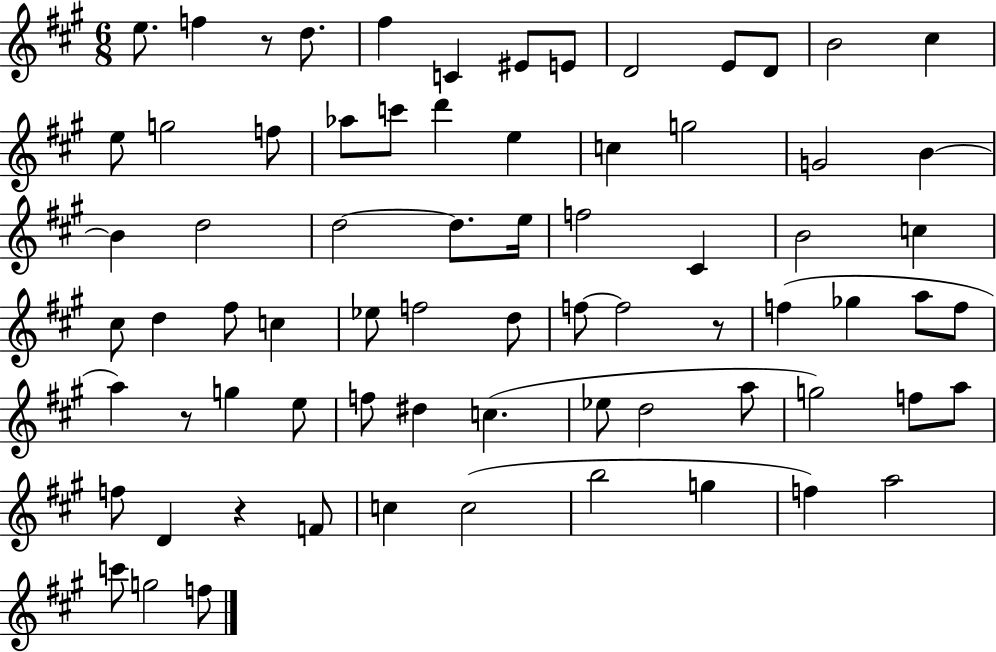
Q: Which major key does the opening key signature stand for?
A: A major